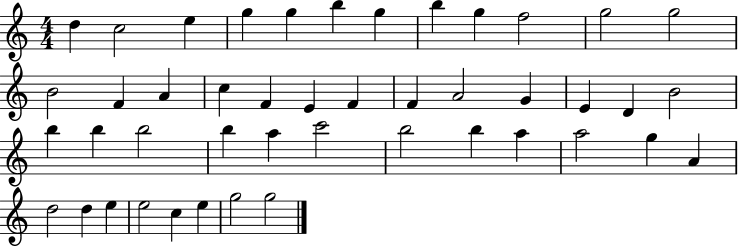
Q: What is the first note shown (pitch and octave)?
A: D5